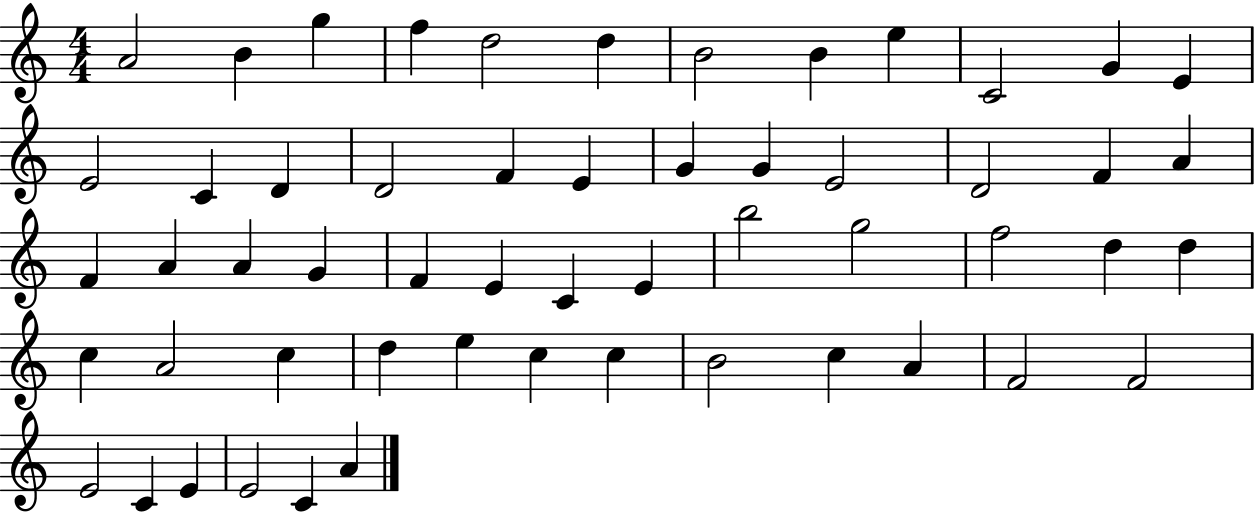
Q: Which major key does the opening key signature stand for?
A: C major